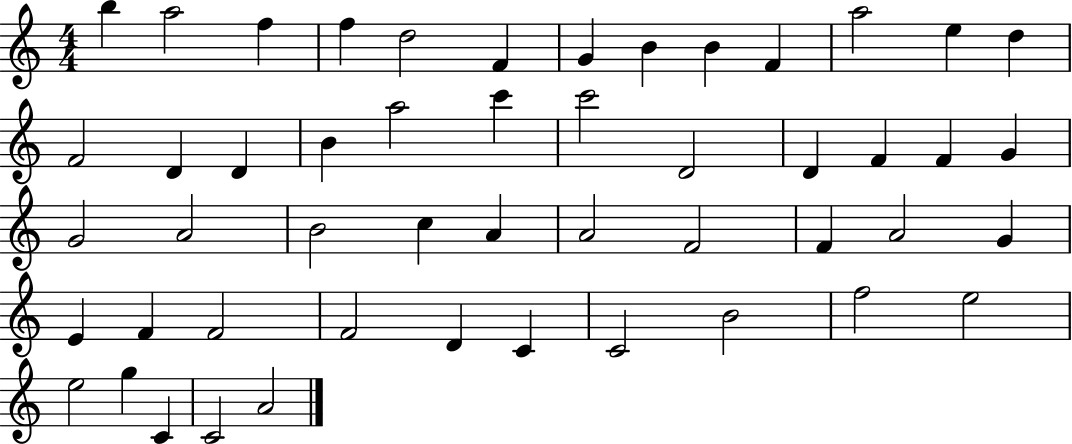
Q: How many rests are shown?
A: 0